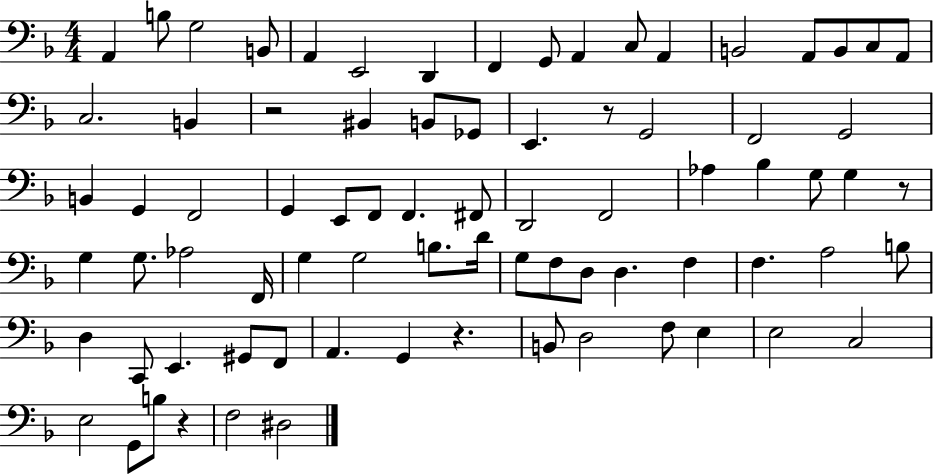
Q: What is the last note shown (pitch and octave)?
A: D#3